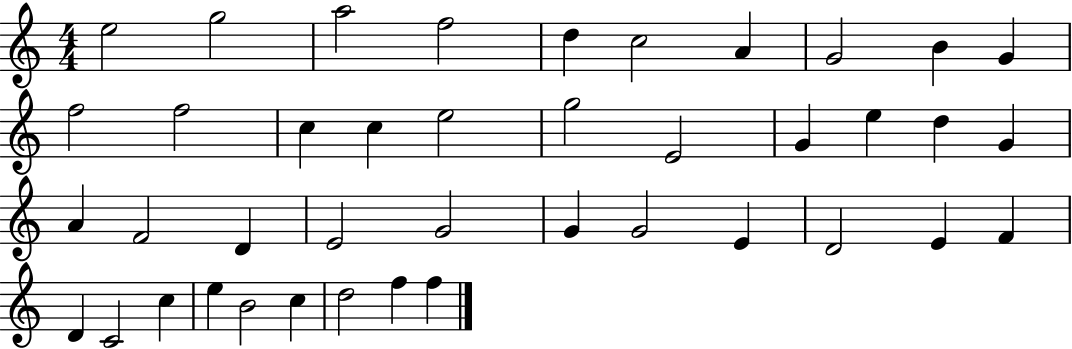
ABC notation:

X:1
T:
M:4/4
L:1/8
K:C
e4 g4 | a4 f4 | d2 c4 A2 | G4 B2 G2 |
f4 f4 | c2 c2 e4 | g4 E4 | G2 e2 d2 G2 |
A2 F4 D2 | E4 G4 | G2 G4 E2 | D4 E2 F2 |
D2 C4 c2 | e2 B4 c2 | d4 f2 f2 |]